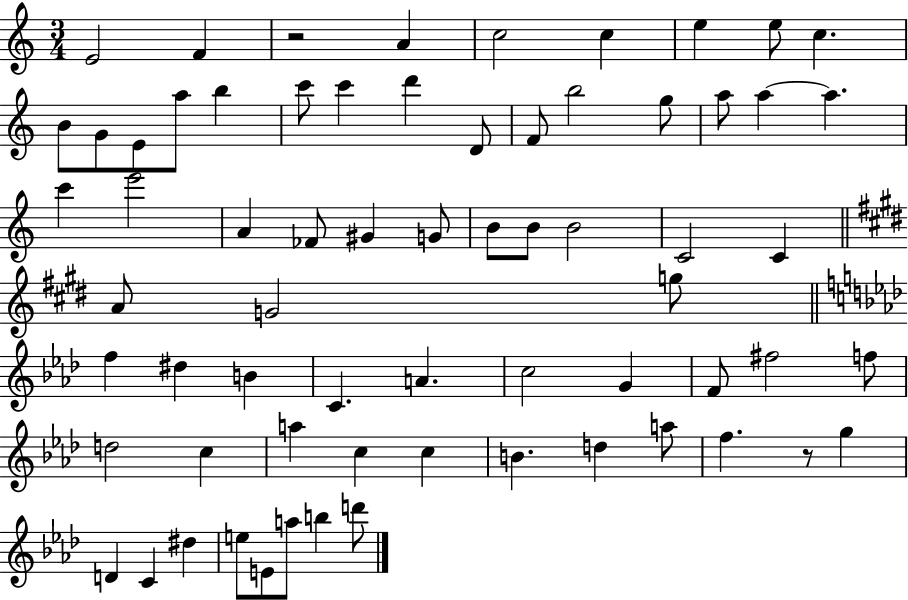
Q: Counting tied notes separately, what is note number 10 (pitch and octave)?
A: G4